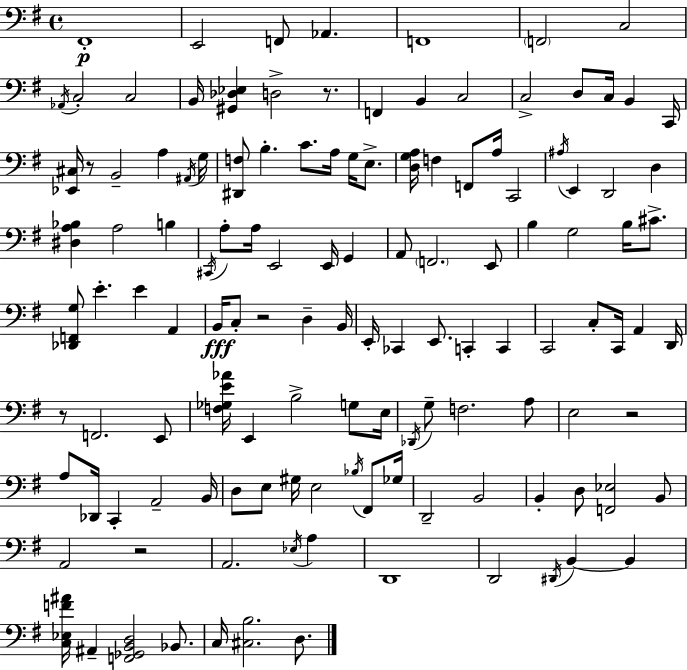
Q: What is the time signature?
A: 4/4